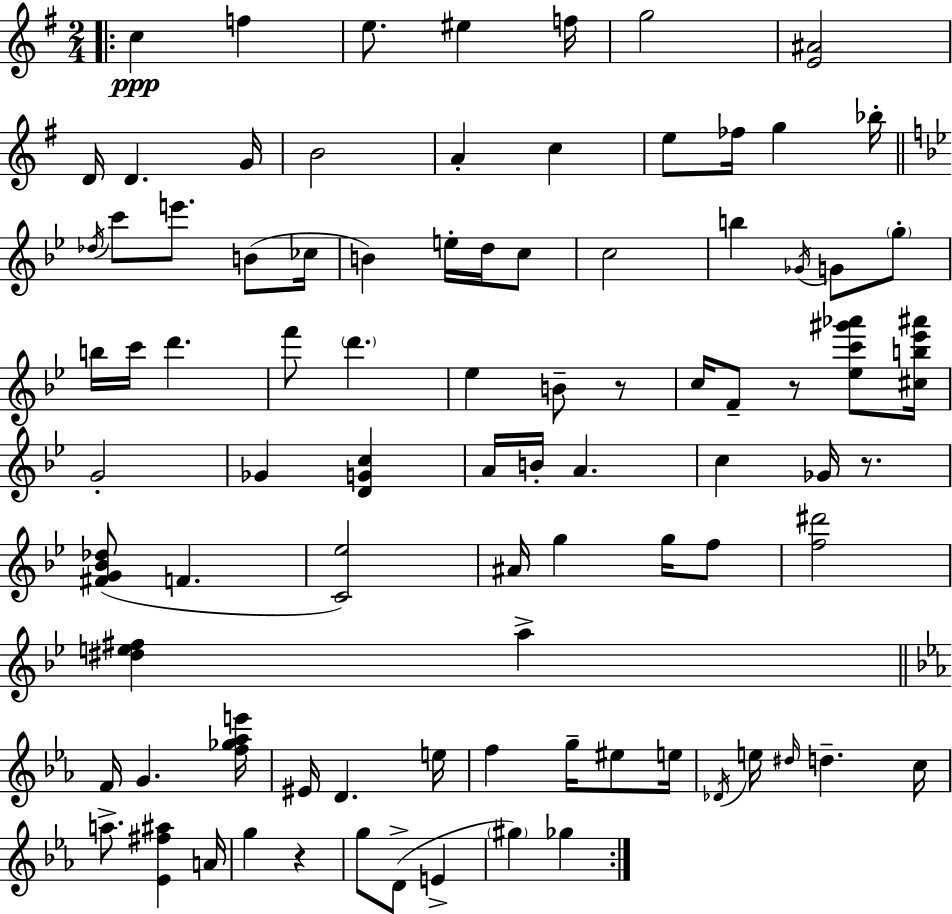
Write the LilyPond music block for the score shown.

{
  \clef treble
  \numericTimeSignature
  \time 2/4
  \key g \major
  \repeat volta 2 { \bar ".|:" c''4\ppp f''4 | e''8. eis''4 f''16 | g''2 | <e' ais'>2 | \break d'16 d'4. g'16 | b'2 | a'4-. c''4 | e''8 fes''16 g''4 bes''16-. | \break \bar "||" \break \key g \minor \acciaccatura { des''16 } c'''8 e'''8. b'8( ces''16 | b'4) e''16-. d''16 c''8 | c''2 | b''4 \acciaccatura { ges'16 } g'8 \parenthesize g''8-. | \break b''16 c'''16 d'''4. | f'''8 \parenthesize d'''4. | ees''4 b'8-- r8 | c''16 f'8-- r8 <ees'' c''' gis''' aes'''>8 <cis'' b'' ees''' ais'''>16 | \break g'2-. | ges'4 <d' g' c''>4 | a'16 b'16-. a'4. | c''4 ges'16 r8. | \break <fis' g' bes' des''>8( f'4. | <c' ees''>2) | ais'16 g''4 g''16 f''8 | <f'' dis'''>2 | \break <dis'' e'' fis''>4 a''4-> | \bar "||" \break \key ees \major f'16 g'4. <f'' ges'' aes'' e'''>16 | eis'16 d'4. e''16 | f''4 g''16-- eis''8 e''16 | \acciaccatura { des'16 } e''16 \grace { dis''16 } d''4.-- c''16 | \break a''8.-> <ees' fis'' ais''>4 a'16 | g''4 r4 | g''8 d'8->( e'4-> | \parenthesize gis''4) ges''4 | \break }
}